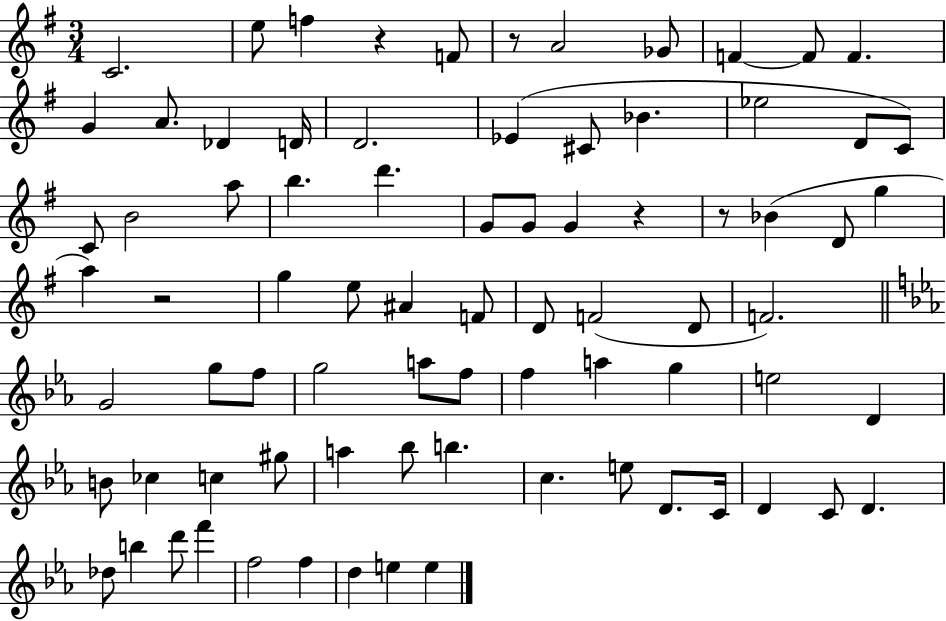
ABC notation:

X:1
T:
M:3/4
L:1/8
K:G
C6 | e =f2 z2 =F | z A4 _G | =F2- =F =F3 |
G2 A3/2 _D2 =D/2 | D6 | (_E2 ^C _B3 | _e4 D C) |
C B4 a | b3 d'3 | G G G2 z2 | z (_B2 D g2 |
a2) z4 | g2 e ^A2 =F | D (=F4 D | =F6) ||
K:Eb
G4 g f | g4 =a f | f2 =a2 g2 | =e4 D2 |
=B _c2 =c2 ^g | =a2 b =b3 | c3 =e D3/2 C/2 | D2 C D3 |
_d =b2 =d' f'2 | f4 f2 | d2 =e2 =e2 |]